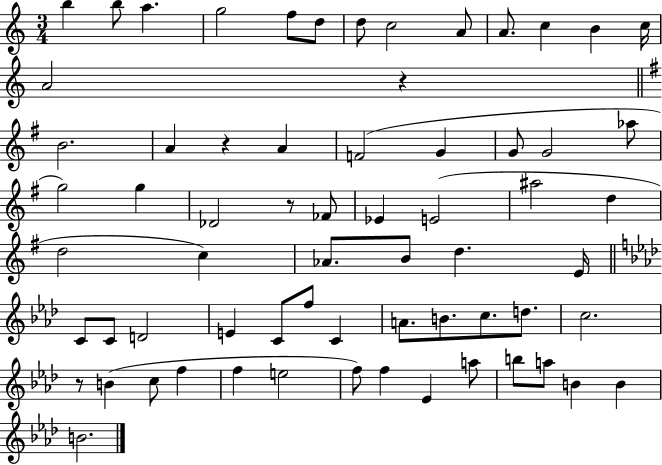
{
  \clef treble
  \numericTimeSignature
  \time 3/4
  \key c \major
  b''4 b''8 a''4. | g''2 f''8 d''8 | d''8 c''2 a'8 | a'8. c''4 b'4 c''16 | \break a'2 r4 | \bar "||" \break \key e \minor b'2. | a'4 r4 a'4 | f'2( g'4 | g'8 g'2 aes''8 | \break g''2) g''4 | des'2 r8 fes'8 | ees'4 e'2( | ais''2 d''4 | \break d''2 c''4) | aes'8. b'8 d''4. e'16 | \bar "||" \break \key aes \major c'8 c'8 d'2 | e'4 c'8 f''8 c'4 | a'8. b'8. c''8. d''8. | c''2. | \break r8 b'4( c''8 f''4 | f''4 e''2 | f''8) f''4 ees'4 a''8 | b''8 a''8 b'4 b'4 | \break b'2. | \bar "|."
}